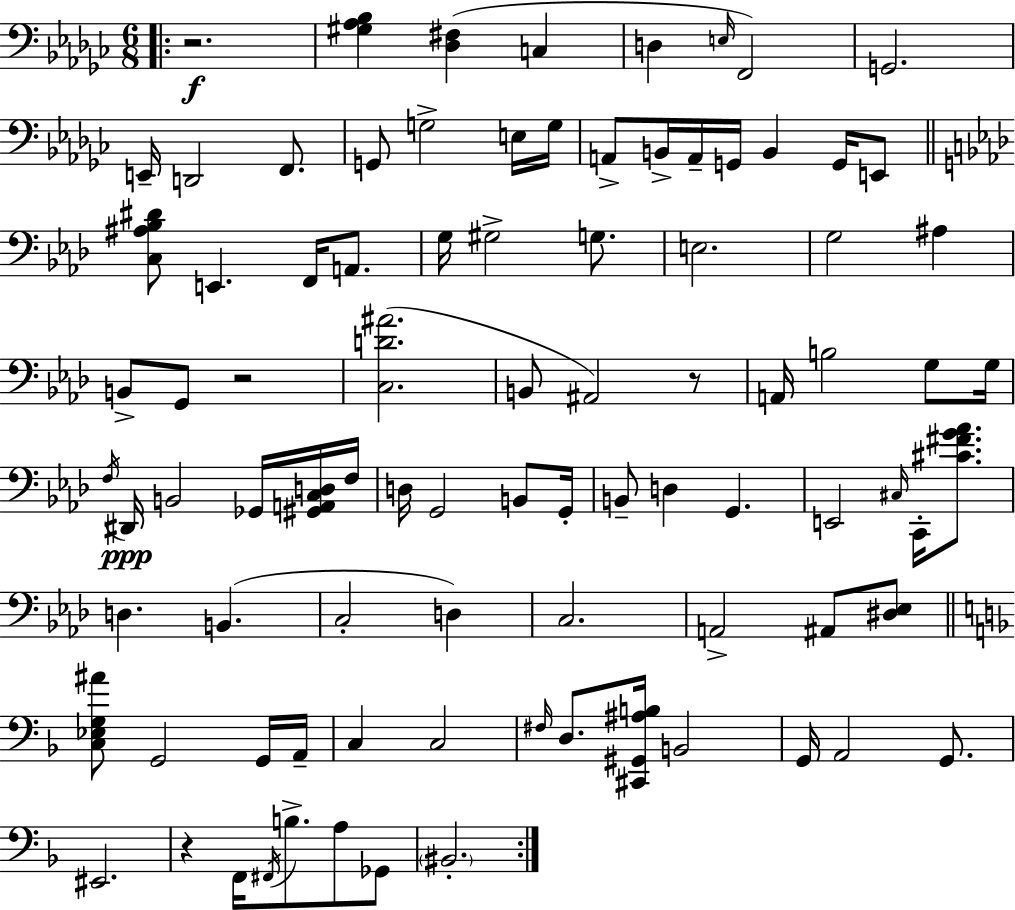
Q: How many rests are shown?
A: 4